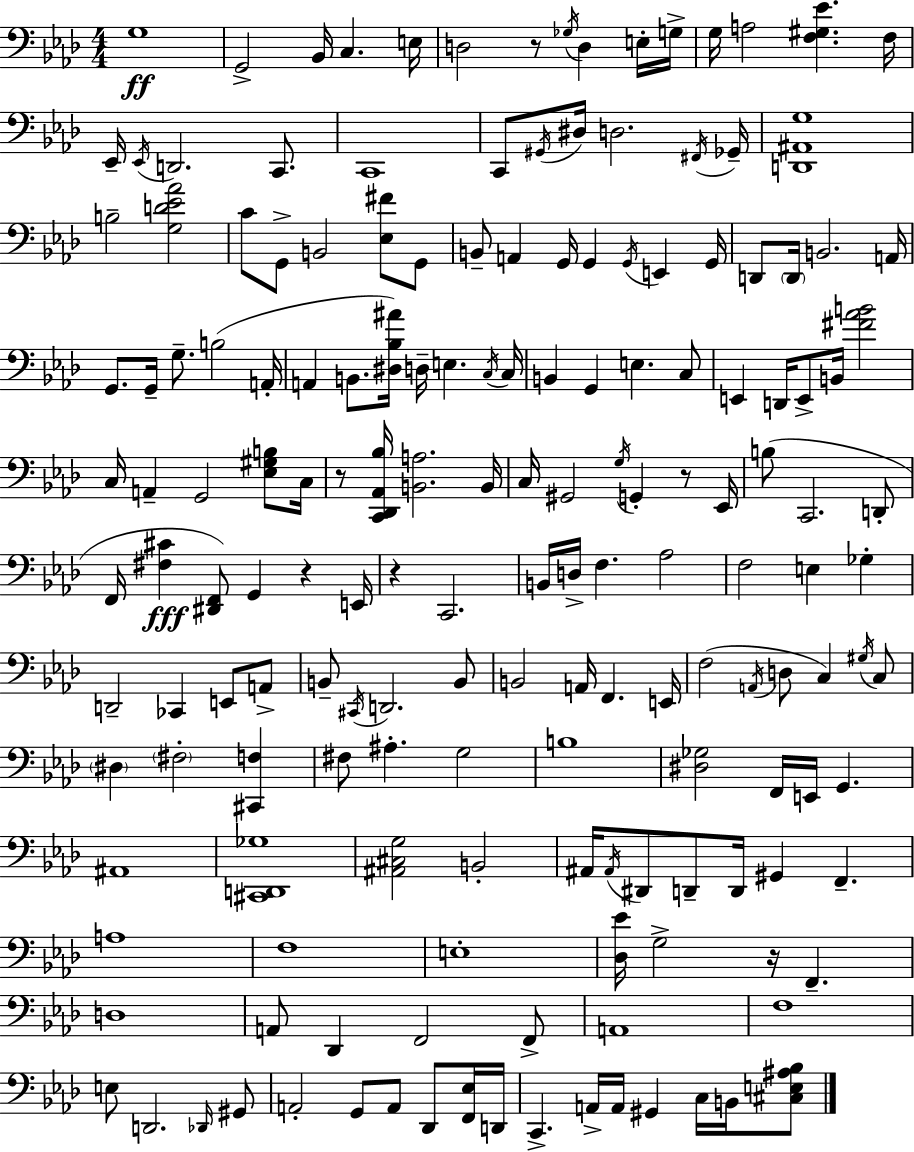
X:1
T:
M:4/4
L:1/8
K:Fm clef=bass
!ff!G,8 | !accent!G,,4 B,,/2 C,3 =E,/2 | =D,4 z {/_G,/2} =D,2 .=E,/2 !accent!=G,/2 | G,/2 =A,4 [F,^G,E]3 F,/2 |
!tenuto!E,,/2 {/E,,/2} =D,,6 C,,3/2 | C,,8 | C,, {/^G,,/2} ^D,/2 =D,6 {/^F,,/2} !tenuto!_G,,/2 | [=D,,^A,,G,]8 |
!tenuto!=B,4 [G,=DEA]4 | C !accent!G,, =B,,4 [E,^F] G,, | !tenuto!=B,, =A,,2 G,,/2 G,,2 {/G,,/2} =E,,2 G,,/2 | =D,, =D,,/2 =B,,6 =A,,/2 |
G,,3/2 !tenuto!G,,/2 !tenuto!G,3/2 (=B,4 .=A,,/2 | =A,,2 =B,,3/2 [^D,_B,^A]/2) !tenuto!=D,/2 =E,3 {/C,/2} C,/2 | =B,,2 G,,2 =E,3 C, | =E,,2 =D,,/2 !accent!=E,, =B,,/2 [^FA=B]4 |
C,/2 !tenuto!=A,,2 G,,4 [E,^G,=B,] C,/2 | z [C,,D,,A,,B,]/2 [=B,,=A,]6 =B,,/2 | C,/2 ^G,,4 {/=G,/2} .=G,,2 z E,,/2 | (=B, C,,6 .=D,, |
F,,/2 !fff![^F,^C]2 [^D,,=F,,]) G,,2 z2 =E,,/2 | z2 C,,6 | =B,,/2 !accent!=D,/2 F,3 A,4 | F,4 =E,2 ._G,2 |
!tenuto!=D,,4 _C,,2 =E,, !accent!=A,, | !tenuto!=B,, {/^C,,/2} =D,,6 =B,, | =B,,4 =A,,/2 F,,3 =E,,/2 | (F,4 {/=A,,/2} =D, C,2) {/^G,/2} C, |
^D,2 .^F,4 [^C,,=F,]2 | ^F, .^A,3 G,4 | =B,8 | [^D,_G,]4 F,,/2 =E,,/2 =G,,3 |
^A,,8 | [^C,,=D,,_G,]8 | [^A,,^C,G,]4 .=B,,4 | ^A,,/2 {/^A,,/2} ^D,, !tenuto!=D,, =D,,/2 ^G,,2 !tenuto!F,,3 |
=A,8 | F,8 | .=E,8 | [D,E]/2 !accent!G,4 z/2 !tenuto!F,,3 |
=D,8 | =A,, D,,2 F,,4 !accent!F,, | =A,,8 | F,8 |
=E, =D,,6 {_D,,/2} ^G,, | .=A,,4 G,, =A,, D,, [F,,E,]/2 =D,,/2 | !accent!C,,3 !accent!=A,,/2 =A,,/2 ^G,,2 C,/2 =B,,/2 [^C,=E,^A,_B,] |]